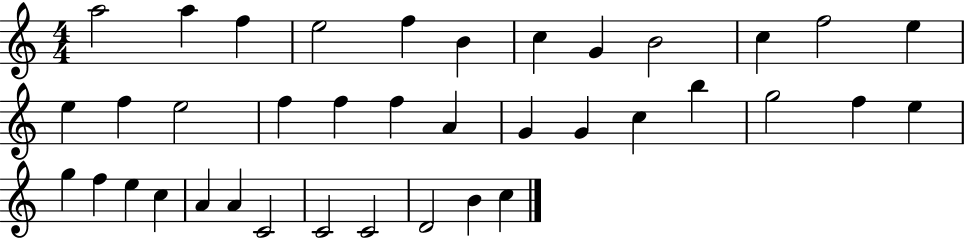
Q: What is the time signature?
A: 4/4